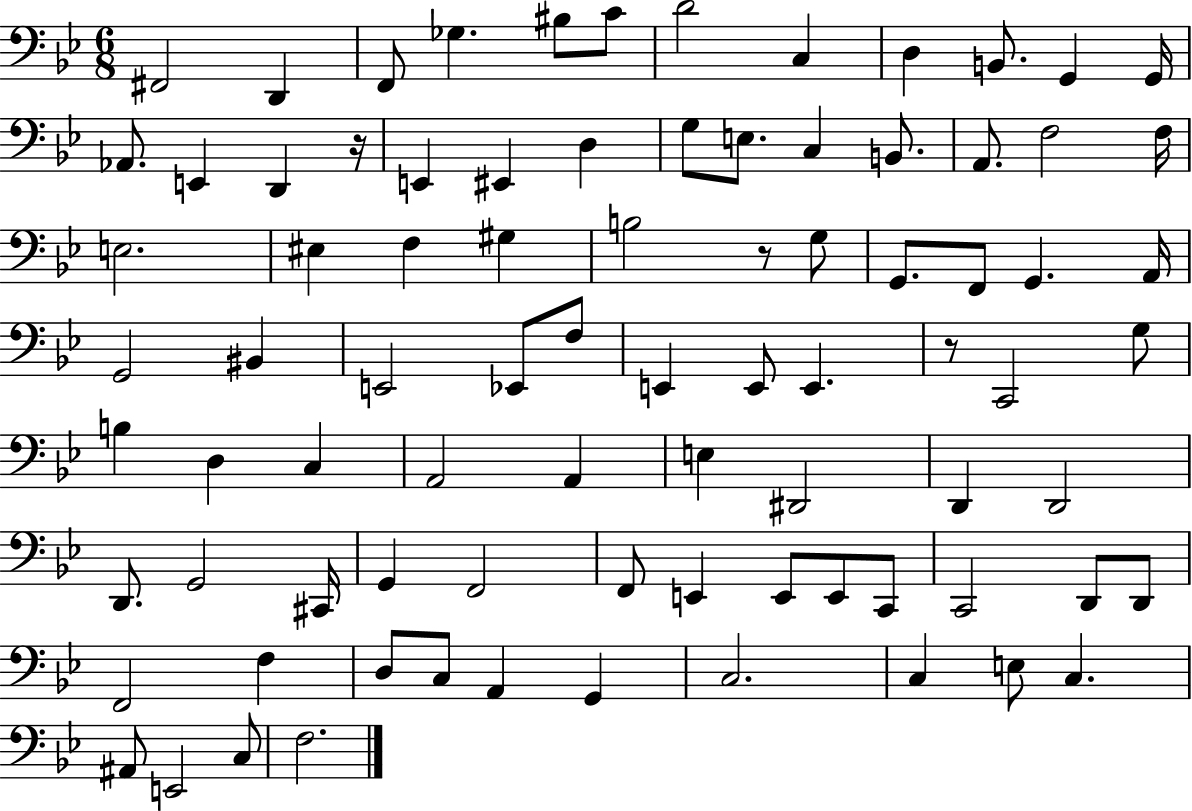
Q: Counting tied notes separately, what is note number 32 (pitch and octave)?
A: G2